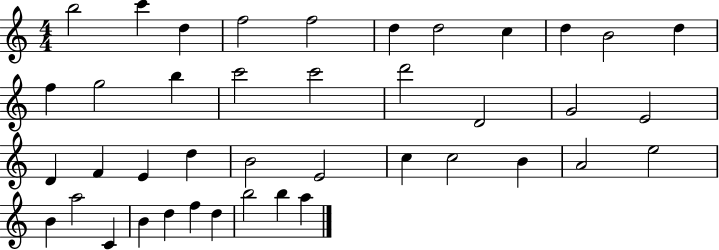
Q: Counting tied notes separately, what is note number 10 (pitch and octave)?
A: B4